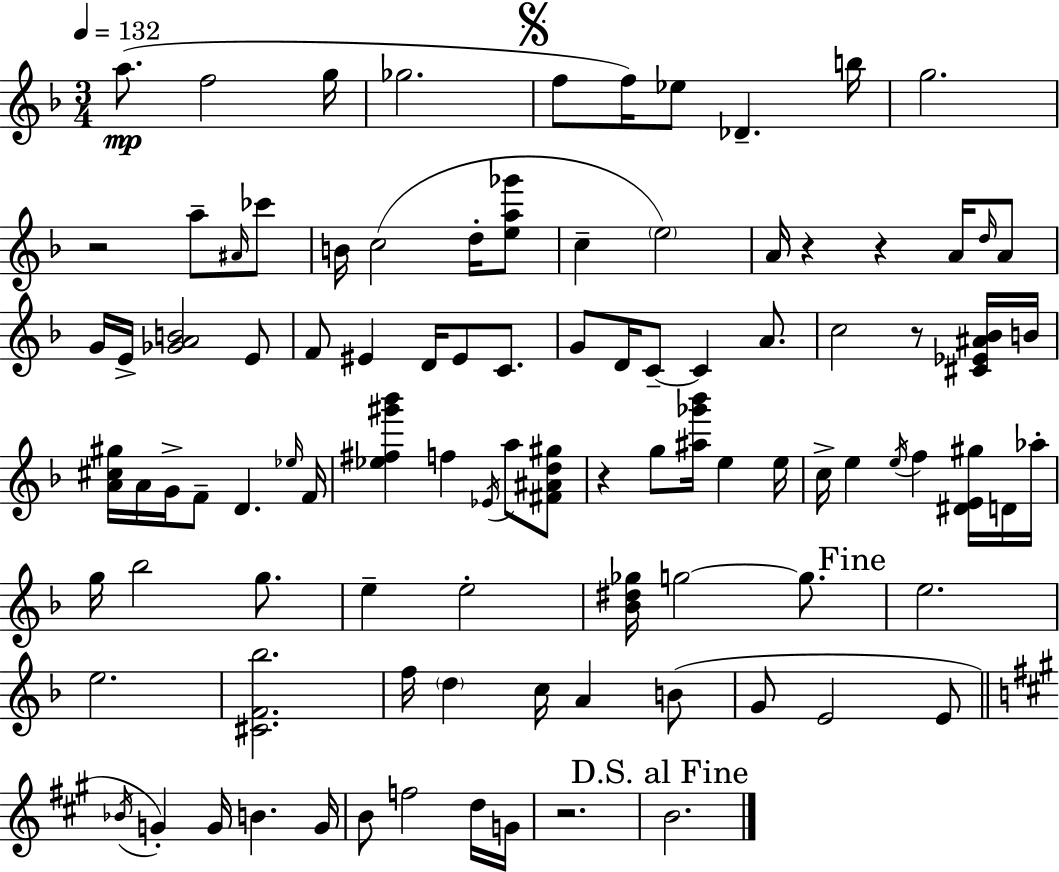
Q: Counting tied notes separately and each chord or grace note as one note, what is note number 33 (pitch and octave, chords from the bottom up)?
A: G4